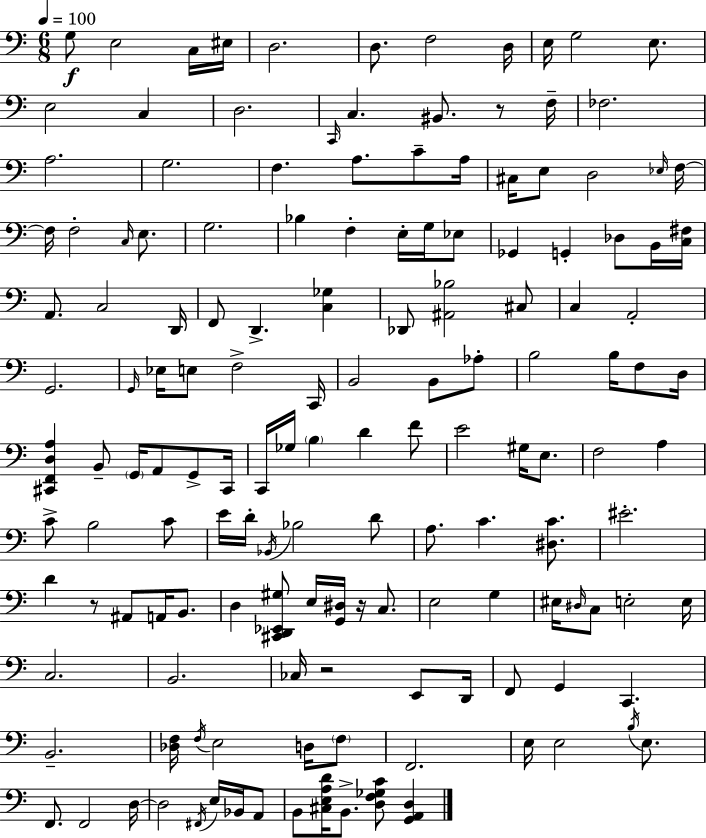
X:1
T:
M:6/8
L:1/8
Q:1/4=100
K:C clef=bass
!f!G, E,4 C,/2 ^E,/2 | D,6 | D,3/2 F,4 D,/2 | E,/2 G,4 E,3/2 |
E,4 C,2 | D,6 | {C,,/2} C,3 ^B,,3/2 z !tenuto!F,/2 | _F,6 |
A,6 | G,6 | F,3 A,3/2 !tenuto!C A,/2 | ^C,/2 E, D,4 {_E,/2} F,/2- |
F,/2 .F,4 {C,/2} E,3/2 | G,6 | _B,2 .F,2 .E,/2 G,/2 _E, | _G,,2 .=G,,2 _D, B,,/2 [C,^F,]/2 |
A,,3/2 C,4 D,,/2 | F,, !accent!D,,3 [C,_G,]2 | _D,, [^A,,_B,]4 ^C, | C,2 .A,,4 |
G,,6 | {G,,/2} _E,/2 =E, !accent!F,4 C,,/2 | B,,4 B,, ._A, | B,4 B,/2 F, D,/2 |
[^C,,F,,D,A,]2 !tenuto!B,, G,,/2 A,, !accent!G,, ^C,,/2 | C,,/2 _G,/2 B,2 D2 F | E4 ^G,/2 E,3/2 | F,4 A,2 |
!accent!C B,4 C | E/2 .D/2 {/_B,,/2} _B,4 D | A,3/2 C3 [^D,C]3/2 | .^E6 |
D2 z ^A,, =A,,/2 B,,3/2 | D,2 [^C,,D,,_E,,^G,] =E,/2 [=G,,^D,]/2 z/2 =C,3/2 | E,4 G,2 | ^E,/2 {^D,/2} C, .=E,4 =E,/2 |
C,6 | B,,6 | _C,/2 z4 E,, D,,/2 | F,, G,,2 C,,3 |
!tenuto!B,,6 | [_D,F,]/2 {/F,/2} E,4 =D,/2 F, | F,,6 | E,/2 E,4 {/B,/2} E,3/2 |
F,,3/2 F,,4 D,/2- | D,4 {/^F,,/2} E,/2 _B,,/2 A,, | B,, [^C,E,A,D]/2 !accent!B,,3/2 [D,F,_G,=C] [=G,,A,,D,]2 |]